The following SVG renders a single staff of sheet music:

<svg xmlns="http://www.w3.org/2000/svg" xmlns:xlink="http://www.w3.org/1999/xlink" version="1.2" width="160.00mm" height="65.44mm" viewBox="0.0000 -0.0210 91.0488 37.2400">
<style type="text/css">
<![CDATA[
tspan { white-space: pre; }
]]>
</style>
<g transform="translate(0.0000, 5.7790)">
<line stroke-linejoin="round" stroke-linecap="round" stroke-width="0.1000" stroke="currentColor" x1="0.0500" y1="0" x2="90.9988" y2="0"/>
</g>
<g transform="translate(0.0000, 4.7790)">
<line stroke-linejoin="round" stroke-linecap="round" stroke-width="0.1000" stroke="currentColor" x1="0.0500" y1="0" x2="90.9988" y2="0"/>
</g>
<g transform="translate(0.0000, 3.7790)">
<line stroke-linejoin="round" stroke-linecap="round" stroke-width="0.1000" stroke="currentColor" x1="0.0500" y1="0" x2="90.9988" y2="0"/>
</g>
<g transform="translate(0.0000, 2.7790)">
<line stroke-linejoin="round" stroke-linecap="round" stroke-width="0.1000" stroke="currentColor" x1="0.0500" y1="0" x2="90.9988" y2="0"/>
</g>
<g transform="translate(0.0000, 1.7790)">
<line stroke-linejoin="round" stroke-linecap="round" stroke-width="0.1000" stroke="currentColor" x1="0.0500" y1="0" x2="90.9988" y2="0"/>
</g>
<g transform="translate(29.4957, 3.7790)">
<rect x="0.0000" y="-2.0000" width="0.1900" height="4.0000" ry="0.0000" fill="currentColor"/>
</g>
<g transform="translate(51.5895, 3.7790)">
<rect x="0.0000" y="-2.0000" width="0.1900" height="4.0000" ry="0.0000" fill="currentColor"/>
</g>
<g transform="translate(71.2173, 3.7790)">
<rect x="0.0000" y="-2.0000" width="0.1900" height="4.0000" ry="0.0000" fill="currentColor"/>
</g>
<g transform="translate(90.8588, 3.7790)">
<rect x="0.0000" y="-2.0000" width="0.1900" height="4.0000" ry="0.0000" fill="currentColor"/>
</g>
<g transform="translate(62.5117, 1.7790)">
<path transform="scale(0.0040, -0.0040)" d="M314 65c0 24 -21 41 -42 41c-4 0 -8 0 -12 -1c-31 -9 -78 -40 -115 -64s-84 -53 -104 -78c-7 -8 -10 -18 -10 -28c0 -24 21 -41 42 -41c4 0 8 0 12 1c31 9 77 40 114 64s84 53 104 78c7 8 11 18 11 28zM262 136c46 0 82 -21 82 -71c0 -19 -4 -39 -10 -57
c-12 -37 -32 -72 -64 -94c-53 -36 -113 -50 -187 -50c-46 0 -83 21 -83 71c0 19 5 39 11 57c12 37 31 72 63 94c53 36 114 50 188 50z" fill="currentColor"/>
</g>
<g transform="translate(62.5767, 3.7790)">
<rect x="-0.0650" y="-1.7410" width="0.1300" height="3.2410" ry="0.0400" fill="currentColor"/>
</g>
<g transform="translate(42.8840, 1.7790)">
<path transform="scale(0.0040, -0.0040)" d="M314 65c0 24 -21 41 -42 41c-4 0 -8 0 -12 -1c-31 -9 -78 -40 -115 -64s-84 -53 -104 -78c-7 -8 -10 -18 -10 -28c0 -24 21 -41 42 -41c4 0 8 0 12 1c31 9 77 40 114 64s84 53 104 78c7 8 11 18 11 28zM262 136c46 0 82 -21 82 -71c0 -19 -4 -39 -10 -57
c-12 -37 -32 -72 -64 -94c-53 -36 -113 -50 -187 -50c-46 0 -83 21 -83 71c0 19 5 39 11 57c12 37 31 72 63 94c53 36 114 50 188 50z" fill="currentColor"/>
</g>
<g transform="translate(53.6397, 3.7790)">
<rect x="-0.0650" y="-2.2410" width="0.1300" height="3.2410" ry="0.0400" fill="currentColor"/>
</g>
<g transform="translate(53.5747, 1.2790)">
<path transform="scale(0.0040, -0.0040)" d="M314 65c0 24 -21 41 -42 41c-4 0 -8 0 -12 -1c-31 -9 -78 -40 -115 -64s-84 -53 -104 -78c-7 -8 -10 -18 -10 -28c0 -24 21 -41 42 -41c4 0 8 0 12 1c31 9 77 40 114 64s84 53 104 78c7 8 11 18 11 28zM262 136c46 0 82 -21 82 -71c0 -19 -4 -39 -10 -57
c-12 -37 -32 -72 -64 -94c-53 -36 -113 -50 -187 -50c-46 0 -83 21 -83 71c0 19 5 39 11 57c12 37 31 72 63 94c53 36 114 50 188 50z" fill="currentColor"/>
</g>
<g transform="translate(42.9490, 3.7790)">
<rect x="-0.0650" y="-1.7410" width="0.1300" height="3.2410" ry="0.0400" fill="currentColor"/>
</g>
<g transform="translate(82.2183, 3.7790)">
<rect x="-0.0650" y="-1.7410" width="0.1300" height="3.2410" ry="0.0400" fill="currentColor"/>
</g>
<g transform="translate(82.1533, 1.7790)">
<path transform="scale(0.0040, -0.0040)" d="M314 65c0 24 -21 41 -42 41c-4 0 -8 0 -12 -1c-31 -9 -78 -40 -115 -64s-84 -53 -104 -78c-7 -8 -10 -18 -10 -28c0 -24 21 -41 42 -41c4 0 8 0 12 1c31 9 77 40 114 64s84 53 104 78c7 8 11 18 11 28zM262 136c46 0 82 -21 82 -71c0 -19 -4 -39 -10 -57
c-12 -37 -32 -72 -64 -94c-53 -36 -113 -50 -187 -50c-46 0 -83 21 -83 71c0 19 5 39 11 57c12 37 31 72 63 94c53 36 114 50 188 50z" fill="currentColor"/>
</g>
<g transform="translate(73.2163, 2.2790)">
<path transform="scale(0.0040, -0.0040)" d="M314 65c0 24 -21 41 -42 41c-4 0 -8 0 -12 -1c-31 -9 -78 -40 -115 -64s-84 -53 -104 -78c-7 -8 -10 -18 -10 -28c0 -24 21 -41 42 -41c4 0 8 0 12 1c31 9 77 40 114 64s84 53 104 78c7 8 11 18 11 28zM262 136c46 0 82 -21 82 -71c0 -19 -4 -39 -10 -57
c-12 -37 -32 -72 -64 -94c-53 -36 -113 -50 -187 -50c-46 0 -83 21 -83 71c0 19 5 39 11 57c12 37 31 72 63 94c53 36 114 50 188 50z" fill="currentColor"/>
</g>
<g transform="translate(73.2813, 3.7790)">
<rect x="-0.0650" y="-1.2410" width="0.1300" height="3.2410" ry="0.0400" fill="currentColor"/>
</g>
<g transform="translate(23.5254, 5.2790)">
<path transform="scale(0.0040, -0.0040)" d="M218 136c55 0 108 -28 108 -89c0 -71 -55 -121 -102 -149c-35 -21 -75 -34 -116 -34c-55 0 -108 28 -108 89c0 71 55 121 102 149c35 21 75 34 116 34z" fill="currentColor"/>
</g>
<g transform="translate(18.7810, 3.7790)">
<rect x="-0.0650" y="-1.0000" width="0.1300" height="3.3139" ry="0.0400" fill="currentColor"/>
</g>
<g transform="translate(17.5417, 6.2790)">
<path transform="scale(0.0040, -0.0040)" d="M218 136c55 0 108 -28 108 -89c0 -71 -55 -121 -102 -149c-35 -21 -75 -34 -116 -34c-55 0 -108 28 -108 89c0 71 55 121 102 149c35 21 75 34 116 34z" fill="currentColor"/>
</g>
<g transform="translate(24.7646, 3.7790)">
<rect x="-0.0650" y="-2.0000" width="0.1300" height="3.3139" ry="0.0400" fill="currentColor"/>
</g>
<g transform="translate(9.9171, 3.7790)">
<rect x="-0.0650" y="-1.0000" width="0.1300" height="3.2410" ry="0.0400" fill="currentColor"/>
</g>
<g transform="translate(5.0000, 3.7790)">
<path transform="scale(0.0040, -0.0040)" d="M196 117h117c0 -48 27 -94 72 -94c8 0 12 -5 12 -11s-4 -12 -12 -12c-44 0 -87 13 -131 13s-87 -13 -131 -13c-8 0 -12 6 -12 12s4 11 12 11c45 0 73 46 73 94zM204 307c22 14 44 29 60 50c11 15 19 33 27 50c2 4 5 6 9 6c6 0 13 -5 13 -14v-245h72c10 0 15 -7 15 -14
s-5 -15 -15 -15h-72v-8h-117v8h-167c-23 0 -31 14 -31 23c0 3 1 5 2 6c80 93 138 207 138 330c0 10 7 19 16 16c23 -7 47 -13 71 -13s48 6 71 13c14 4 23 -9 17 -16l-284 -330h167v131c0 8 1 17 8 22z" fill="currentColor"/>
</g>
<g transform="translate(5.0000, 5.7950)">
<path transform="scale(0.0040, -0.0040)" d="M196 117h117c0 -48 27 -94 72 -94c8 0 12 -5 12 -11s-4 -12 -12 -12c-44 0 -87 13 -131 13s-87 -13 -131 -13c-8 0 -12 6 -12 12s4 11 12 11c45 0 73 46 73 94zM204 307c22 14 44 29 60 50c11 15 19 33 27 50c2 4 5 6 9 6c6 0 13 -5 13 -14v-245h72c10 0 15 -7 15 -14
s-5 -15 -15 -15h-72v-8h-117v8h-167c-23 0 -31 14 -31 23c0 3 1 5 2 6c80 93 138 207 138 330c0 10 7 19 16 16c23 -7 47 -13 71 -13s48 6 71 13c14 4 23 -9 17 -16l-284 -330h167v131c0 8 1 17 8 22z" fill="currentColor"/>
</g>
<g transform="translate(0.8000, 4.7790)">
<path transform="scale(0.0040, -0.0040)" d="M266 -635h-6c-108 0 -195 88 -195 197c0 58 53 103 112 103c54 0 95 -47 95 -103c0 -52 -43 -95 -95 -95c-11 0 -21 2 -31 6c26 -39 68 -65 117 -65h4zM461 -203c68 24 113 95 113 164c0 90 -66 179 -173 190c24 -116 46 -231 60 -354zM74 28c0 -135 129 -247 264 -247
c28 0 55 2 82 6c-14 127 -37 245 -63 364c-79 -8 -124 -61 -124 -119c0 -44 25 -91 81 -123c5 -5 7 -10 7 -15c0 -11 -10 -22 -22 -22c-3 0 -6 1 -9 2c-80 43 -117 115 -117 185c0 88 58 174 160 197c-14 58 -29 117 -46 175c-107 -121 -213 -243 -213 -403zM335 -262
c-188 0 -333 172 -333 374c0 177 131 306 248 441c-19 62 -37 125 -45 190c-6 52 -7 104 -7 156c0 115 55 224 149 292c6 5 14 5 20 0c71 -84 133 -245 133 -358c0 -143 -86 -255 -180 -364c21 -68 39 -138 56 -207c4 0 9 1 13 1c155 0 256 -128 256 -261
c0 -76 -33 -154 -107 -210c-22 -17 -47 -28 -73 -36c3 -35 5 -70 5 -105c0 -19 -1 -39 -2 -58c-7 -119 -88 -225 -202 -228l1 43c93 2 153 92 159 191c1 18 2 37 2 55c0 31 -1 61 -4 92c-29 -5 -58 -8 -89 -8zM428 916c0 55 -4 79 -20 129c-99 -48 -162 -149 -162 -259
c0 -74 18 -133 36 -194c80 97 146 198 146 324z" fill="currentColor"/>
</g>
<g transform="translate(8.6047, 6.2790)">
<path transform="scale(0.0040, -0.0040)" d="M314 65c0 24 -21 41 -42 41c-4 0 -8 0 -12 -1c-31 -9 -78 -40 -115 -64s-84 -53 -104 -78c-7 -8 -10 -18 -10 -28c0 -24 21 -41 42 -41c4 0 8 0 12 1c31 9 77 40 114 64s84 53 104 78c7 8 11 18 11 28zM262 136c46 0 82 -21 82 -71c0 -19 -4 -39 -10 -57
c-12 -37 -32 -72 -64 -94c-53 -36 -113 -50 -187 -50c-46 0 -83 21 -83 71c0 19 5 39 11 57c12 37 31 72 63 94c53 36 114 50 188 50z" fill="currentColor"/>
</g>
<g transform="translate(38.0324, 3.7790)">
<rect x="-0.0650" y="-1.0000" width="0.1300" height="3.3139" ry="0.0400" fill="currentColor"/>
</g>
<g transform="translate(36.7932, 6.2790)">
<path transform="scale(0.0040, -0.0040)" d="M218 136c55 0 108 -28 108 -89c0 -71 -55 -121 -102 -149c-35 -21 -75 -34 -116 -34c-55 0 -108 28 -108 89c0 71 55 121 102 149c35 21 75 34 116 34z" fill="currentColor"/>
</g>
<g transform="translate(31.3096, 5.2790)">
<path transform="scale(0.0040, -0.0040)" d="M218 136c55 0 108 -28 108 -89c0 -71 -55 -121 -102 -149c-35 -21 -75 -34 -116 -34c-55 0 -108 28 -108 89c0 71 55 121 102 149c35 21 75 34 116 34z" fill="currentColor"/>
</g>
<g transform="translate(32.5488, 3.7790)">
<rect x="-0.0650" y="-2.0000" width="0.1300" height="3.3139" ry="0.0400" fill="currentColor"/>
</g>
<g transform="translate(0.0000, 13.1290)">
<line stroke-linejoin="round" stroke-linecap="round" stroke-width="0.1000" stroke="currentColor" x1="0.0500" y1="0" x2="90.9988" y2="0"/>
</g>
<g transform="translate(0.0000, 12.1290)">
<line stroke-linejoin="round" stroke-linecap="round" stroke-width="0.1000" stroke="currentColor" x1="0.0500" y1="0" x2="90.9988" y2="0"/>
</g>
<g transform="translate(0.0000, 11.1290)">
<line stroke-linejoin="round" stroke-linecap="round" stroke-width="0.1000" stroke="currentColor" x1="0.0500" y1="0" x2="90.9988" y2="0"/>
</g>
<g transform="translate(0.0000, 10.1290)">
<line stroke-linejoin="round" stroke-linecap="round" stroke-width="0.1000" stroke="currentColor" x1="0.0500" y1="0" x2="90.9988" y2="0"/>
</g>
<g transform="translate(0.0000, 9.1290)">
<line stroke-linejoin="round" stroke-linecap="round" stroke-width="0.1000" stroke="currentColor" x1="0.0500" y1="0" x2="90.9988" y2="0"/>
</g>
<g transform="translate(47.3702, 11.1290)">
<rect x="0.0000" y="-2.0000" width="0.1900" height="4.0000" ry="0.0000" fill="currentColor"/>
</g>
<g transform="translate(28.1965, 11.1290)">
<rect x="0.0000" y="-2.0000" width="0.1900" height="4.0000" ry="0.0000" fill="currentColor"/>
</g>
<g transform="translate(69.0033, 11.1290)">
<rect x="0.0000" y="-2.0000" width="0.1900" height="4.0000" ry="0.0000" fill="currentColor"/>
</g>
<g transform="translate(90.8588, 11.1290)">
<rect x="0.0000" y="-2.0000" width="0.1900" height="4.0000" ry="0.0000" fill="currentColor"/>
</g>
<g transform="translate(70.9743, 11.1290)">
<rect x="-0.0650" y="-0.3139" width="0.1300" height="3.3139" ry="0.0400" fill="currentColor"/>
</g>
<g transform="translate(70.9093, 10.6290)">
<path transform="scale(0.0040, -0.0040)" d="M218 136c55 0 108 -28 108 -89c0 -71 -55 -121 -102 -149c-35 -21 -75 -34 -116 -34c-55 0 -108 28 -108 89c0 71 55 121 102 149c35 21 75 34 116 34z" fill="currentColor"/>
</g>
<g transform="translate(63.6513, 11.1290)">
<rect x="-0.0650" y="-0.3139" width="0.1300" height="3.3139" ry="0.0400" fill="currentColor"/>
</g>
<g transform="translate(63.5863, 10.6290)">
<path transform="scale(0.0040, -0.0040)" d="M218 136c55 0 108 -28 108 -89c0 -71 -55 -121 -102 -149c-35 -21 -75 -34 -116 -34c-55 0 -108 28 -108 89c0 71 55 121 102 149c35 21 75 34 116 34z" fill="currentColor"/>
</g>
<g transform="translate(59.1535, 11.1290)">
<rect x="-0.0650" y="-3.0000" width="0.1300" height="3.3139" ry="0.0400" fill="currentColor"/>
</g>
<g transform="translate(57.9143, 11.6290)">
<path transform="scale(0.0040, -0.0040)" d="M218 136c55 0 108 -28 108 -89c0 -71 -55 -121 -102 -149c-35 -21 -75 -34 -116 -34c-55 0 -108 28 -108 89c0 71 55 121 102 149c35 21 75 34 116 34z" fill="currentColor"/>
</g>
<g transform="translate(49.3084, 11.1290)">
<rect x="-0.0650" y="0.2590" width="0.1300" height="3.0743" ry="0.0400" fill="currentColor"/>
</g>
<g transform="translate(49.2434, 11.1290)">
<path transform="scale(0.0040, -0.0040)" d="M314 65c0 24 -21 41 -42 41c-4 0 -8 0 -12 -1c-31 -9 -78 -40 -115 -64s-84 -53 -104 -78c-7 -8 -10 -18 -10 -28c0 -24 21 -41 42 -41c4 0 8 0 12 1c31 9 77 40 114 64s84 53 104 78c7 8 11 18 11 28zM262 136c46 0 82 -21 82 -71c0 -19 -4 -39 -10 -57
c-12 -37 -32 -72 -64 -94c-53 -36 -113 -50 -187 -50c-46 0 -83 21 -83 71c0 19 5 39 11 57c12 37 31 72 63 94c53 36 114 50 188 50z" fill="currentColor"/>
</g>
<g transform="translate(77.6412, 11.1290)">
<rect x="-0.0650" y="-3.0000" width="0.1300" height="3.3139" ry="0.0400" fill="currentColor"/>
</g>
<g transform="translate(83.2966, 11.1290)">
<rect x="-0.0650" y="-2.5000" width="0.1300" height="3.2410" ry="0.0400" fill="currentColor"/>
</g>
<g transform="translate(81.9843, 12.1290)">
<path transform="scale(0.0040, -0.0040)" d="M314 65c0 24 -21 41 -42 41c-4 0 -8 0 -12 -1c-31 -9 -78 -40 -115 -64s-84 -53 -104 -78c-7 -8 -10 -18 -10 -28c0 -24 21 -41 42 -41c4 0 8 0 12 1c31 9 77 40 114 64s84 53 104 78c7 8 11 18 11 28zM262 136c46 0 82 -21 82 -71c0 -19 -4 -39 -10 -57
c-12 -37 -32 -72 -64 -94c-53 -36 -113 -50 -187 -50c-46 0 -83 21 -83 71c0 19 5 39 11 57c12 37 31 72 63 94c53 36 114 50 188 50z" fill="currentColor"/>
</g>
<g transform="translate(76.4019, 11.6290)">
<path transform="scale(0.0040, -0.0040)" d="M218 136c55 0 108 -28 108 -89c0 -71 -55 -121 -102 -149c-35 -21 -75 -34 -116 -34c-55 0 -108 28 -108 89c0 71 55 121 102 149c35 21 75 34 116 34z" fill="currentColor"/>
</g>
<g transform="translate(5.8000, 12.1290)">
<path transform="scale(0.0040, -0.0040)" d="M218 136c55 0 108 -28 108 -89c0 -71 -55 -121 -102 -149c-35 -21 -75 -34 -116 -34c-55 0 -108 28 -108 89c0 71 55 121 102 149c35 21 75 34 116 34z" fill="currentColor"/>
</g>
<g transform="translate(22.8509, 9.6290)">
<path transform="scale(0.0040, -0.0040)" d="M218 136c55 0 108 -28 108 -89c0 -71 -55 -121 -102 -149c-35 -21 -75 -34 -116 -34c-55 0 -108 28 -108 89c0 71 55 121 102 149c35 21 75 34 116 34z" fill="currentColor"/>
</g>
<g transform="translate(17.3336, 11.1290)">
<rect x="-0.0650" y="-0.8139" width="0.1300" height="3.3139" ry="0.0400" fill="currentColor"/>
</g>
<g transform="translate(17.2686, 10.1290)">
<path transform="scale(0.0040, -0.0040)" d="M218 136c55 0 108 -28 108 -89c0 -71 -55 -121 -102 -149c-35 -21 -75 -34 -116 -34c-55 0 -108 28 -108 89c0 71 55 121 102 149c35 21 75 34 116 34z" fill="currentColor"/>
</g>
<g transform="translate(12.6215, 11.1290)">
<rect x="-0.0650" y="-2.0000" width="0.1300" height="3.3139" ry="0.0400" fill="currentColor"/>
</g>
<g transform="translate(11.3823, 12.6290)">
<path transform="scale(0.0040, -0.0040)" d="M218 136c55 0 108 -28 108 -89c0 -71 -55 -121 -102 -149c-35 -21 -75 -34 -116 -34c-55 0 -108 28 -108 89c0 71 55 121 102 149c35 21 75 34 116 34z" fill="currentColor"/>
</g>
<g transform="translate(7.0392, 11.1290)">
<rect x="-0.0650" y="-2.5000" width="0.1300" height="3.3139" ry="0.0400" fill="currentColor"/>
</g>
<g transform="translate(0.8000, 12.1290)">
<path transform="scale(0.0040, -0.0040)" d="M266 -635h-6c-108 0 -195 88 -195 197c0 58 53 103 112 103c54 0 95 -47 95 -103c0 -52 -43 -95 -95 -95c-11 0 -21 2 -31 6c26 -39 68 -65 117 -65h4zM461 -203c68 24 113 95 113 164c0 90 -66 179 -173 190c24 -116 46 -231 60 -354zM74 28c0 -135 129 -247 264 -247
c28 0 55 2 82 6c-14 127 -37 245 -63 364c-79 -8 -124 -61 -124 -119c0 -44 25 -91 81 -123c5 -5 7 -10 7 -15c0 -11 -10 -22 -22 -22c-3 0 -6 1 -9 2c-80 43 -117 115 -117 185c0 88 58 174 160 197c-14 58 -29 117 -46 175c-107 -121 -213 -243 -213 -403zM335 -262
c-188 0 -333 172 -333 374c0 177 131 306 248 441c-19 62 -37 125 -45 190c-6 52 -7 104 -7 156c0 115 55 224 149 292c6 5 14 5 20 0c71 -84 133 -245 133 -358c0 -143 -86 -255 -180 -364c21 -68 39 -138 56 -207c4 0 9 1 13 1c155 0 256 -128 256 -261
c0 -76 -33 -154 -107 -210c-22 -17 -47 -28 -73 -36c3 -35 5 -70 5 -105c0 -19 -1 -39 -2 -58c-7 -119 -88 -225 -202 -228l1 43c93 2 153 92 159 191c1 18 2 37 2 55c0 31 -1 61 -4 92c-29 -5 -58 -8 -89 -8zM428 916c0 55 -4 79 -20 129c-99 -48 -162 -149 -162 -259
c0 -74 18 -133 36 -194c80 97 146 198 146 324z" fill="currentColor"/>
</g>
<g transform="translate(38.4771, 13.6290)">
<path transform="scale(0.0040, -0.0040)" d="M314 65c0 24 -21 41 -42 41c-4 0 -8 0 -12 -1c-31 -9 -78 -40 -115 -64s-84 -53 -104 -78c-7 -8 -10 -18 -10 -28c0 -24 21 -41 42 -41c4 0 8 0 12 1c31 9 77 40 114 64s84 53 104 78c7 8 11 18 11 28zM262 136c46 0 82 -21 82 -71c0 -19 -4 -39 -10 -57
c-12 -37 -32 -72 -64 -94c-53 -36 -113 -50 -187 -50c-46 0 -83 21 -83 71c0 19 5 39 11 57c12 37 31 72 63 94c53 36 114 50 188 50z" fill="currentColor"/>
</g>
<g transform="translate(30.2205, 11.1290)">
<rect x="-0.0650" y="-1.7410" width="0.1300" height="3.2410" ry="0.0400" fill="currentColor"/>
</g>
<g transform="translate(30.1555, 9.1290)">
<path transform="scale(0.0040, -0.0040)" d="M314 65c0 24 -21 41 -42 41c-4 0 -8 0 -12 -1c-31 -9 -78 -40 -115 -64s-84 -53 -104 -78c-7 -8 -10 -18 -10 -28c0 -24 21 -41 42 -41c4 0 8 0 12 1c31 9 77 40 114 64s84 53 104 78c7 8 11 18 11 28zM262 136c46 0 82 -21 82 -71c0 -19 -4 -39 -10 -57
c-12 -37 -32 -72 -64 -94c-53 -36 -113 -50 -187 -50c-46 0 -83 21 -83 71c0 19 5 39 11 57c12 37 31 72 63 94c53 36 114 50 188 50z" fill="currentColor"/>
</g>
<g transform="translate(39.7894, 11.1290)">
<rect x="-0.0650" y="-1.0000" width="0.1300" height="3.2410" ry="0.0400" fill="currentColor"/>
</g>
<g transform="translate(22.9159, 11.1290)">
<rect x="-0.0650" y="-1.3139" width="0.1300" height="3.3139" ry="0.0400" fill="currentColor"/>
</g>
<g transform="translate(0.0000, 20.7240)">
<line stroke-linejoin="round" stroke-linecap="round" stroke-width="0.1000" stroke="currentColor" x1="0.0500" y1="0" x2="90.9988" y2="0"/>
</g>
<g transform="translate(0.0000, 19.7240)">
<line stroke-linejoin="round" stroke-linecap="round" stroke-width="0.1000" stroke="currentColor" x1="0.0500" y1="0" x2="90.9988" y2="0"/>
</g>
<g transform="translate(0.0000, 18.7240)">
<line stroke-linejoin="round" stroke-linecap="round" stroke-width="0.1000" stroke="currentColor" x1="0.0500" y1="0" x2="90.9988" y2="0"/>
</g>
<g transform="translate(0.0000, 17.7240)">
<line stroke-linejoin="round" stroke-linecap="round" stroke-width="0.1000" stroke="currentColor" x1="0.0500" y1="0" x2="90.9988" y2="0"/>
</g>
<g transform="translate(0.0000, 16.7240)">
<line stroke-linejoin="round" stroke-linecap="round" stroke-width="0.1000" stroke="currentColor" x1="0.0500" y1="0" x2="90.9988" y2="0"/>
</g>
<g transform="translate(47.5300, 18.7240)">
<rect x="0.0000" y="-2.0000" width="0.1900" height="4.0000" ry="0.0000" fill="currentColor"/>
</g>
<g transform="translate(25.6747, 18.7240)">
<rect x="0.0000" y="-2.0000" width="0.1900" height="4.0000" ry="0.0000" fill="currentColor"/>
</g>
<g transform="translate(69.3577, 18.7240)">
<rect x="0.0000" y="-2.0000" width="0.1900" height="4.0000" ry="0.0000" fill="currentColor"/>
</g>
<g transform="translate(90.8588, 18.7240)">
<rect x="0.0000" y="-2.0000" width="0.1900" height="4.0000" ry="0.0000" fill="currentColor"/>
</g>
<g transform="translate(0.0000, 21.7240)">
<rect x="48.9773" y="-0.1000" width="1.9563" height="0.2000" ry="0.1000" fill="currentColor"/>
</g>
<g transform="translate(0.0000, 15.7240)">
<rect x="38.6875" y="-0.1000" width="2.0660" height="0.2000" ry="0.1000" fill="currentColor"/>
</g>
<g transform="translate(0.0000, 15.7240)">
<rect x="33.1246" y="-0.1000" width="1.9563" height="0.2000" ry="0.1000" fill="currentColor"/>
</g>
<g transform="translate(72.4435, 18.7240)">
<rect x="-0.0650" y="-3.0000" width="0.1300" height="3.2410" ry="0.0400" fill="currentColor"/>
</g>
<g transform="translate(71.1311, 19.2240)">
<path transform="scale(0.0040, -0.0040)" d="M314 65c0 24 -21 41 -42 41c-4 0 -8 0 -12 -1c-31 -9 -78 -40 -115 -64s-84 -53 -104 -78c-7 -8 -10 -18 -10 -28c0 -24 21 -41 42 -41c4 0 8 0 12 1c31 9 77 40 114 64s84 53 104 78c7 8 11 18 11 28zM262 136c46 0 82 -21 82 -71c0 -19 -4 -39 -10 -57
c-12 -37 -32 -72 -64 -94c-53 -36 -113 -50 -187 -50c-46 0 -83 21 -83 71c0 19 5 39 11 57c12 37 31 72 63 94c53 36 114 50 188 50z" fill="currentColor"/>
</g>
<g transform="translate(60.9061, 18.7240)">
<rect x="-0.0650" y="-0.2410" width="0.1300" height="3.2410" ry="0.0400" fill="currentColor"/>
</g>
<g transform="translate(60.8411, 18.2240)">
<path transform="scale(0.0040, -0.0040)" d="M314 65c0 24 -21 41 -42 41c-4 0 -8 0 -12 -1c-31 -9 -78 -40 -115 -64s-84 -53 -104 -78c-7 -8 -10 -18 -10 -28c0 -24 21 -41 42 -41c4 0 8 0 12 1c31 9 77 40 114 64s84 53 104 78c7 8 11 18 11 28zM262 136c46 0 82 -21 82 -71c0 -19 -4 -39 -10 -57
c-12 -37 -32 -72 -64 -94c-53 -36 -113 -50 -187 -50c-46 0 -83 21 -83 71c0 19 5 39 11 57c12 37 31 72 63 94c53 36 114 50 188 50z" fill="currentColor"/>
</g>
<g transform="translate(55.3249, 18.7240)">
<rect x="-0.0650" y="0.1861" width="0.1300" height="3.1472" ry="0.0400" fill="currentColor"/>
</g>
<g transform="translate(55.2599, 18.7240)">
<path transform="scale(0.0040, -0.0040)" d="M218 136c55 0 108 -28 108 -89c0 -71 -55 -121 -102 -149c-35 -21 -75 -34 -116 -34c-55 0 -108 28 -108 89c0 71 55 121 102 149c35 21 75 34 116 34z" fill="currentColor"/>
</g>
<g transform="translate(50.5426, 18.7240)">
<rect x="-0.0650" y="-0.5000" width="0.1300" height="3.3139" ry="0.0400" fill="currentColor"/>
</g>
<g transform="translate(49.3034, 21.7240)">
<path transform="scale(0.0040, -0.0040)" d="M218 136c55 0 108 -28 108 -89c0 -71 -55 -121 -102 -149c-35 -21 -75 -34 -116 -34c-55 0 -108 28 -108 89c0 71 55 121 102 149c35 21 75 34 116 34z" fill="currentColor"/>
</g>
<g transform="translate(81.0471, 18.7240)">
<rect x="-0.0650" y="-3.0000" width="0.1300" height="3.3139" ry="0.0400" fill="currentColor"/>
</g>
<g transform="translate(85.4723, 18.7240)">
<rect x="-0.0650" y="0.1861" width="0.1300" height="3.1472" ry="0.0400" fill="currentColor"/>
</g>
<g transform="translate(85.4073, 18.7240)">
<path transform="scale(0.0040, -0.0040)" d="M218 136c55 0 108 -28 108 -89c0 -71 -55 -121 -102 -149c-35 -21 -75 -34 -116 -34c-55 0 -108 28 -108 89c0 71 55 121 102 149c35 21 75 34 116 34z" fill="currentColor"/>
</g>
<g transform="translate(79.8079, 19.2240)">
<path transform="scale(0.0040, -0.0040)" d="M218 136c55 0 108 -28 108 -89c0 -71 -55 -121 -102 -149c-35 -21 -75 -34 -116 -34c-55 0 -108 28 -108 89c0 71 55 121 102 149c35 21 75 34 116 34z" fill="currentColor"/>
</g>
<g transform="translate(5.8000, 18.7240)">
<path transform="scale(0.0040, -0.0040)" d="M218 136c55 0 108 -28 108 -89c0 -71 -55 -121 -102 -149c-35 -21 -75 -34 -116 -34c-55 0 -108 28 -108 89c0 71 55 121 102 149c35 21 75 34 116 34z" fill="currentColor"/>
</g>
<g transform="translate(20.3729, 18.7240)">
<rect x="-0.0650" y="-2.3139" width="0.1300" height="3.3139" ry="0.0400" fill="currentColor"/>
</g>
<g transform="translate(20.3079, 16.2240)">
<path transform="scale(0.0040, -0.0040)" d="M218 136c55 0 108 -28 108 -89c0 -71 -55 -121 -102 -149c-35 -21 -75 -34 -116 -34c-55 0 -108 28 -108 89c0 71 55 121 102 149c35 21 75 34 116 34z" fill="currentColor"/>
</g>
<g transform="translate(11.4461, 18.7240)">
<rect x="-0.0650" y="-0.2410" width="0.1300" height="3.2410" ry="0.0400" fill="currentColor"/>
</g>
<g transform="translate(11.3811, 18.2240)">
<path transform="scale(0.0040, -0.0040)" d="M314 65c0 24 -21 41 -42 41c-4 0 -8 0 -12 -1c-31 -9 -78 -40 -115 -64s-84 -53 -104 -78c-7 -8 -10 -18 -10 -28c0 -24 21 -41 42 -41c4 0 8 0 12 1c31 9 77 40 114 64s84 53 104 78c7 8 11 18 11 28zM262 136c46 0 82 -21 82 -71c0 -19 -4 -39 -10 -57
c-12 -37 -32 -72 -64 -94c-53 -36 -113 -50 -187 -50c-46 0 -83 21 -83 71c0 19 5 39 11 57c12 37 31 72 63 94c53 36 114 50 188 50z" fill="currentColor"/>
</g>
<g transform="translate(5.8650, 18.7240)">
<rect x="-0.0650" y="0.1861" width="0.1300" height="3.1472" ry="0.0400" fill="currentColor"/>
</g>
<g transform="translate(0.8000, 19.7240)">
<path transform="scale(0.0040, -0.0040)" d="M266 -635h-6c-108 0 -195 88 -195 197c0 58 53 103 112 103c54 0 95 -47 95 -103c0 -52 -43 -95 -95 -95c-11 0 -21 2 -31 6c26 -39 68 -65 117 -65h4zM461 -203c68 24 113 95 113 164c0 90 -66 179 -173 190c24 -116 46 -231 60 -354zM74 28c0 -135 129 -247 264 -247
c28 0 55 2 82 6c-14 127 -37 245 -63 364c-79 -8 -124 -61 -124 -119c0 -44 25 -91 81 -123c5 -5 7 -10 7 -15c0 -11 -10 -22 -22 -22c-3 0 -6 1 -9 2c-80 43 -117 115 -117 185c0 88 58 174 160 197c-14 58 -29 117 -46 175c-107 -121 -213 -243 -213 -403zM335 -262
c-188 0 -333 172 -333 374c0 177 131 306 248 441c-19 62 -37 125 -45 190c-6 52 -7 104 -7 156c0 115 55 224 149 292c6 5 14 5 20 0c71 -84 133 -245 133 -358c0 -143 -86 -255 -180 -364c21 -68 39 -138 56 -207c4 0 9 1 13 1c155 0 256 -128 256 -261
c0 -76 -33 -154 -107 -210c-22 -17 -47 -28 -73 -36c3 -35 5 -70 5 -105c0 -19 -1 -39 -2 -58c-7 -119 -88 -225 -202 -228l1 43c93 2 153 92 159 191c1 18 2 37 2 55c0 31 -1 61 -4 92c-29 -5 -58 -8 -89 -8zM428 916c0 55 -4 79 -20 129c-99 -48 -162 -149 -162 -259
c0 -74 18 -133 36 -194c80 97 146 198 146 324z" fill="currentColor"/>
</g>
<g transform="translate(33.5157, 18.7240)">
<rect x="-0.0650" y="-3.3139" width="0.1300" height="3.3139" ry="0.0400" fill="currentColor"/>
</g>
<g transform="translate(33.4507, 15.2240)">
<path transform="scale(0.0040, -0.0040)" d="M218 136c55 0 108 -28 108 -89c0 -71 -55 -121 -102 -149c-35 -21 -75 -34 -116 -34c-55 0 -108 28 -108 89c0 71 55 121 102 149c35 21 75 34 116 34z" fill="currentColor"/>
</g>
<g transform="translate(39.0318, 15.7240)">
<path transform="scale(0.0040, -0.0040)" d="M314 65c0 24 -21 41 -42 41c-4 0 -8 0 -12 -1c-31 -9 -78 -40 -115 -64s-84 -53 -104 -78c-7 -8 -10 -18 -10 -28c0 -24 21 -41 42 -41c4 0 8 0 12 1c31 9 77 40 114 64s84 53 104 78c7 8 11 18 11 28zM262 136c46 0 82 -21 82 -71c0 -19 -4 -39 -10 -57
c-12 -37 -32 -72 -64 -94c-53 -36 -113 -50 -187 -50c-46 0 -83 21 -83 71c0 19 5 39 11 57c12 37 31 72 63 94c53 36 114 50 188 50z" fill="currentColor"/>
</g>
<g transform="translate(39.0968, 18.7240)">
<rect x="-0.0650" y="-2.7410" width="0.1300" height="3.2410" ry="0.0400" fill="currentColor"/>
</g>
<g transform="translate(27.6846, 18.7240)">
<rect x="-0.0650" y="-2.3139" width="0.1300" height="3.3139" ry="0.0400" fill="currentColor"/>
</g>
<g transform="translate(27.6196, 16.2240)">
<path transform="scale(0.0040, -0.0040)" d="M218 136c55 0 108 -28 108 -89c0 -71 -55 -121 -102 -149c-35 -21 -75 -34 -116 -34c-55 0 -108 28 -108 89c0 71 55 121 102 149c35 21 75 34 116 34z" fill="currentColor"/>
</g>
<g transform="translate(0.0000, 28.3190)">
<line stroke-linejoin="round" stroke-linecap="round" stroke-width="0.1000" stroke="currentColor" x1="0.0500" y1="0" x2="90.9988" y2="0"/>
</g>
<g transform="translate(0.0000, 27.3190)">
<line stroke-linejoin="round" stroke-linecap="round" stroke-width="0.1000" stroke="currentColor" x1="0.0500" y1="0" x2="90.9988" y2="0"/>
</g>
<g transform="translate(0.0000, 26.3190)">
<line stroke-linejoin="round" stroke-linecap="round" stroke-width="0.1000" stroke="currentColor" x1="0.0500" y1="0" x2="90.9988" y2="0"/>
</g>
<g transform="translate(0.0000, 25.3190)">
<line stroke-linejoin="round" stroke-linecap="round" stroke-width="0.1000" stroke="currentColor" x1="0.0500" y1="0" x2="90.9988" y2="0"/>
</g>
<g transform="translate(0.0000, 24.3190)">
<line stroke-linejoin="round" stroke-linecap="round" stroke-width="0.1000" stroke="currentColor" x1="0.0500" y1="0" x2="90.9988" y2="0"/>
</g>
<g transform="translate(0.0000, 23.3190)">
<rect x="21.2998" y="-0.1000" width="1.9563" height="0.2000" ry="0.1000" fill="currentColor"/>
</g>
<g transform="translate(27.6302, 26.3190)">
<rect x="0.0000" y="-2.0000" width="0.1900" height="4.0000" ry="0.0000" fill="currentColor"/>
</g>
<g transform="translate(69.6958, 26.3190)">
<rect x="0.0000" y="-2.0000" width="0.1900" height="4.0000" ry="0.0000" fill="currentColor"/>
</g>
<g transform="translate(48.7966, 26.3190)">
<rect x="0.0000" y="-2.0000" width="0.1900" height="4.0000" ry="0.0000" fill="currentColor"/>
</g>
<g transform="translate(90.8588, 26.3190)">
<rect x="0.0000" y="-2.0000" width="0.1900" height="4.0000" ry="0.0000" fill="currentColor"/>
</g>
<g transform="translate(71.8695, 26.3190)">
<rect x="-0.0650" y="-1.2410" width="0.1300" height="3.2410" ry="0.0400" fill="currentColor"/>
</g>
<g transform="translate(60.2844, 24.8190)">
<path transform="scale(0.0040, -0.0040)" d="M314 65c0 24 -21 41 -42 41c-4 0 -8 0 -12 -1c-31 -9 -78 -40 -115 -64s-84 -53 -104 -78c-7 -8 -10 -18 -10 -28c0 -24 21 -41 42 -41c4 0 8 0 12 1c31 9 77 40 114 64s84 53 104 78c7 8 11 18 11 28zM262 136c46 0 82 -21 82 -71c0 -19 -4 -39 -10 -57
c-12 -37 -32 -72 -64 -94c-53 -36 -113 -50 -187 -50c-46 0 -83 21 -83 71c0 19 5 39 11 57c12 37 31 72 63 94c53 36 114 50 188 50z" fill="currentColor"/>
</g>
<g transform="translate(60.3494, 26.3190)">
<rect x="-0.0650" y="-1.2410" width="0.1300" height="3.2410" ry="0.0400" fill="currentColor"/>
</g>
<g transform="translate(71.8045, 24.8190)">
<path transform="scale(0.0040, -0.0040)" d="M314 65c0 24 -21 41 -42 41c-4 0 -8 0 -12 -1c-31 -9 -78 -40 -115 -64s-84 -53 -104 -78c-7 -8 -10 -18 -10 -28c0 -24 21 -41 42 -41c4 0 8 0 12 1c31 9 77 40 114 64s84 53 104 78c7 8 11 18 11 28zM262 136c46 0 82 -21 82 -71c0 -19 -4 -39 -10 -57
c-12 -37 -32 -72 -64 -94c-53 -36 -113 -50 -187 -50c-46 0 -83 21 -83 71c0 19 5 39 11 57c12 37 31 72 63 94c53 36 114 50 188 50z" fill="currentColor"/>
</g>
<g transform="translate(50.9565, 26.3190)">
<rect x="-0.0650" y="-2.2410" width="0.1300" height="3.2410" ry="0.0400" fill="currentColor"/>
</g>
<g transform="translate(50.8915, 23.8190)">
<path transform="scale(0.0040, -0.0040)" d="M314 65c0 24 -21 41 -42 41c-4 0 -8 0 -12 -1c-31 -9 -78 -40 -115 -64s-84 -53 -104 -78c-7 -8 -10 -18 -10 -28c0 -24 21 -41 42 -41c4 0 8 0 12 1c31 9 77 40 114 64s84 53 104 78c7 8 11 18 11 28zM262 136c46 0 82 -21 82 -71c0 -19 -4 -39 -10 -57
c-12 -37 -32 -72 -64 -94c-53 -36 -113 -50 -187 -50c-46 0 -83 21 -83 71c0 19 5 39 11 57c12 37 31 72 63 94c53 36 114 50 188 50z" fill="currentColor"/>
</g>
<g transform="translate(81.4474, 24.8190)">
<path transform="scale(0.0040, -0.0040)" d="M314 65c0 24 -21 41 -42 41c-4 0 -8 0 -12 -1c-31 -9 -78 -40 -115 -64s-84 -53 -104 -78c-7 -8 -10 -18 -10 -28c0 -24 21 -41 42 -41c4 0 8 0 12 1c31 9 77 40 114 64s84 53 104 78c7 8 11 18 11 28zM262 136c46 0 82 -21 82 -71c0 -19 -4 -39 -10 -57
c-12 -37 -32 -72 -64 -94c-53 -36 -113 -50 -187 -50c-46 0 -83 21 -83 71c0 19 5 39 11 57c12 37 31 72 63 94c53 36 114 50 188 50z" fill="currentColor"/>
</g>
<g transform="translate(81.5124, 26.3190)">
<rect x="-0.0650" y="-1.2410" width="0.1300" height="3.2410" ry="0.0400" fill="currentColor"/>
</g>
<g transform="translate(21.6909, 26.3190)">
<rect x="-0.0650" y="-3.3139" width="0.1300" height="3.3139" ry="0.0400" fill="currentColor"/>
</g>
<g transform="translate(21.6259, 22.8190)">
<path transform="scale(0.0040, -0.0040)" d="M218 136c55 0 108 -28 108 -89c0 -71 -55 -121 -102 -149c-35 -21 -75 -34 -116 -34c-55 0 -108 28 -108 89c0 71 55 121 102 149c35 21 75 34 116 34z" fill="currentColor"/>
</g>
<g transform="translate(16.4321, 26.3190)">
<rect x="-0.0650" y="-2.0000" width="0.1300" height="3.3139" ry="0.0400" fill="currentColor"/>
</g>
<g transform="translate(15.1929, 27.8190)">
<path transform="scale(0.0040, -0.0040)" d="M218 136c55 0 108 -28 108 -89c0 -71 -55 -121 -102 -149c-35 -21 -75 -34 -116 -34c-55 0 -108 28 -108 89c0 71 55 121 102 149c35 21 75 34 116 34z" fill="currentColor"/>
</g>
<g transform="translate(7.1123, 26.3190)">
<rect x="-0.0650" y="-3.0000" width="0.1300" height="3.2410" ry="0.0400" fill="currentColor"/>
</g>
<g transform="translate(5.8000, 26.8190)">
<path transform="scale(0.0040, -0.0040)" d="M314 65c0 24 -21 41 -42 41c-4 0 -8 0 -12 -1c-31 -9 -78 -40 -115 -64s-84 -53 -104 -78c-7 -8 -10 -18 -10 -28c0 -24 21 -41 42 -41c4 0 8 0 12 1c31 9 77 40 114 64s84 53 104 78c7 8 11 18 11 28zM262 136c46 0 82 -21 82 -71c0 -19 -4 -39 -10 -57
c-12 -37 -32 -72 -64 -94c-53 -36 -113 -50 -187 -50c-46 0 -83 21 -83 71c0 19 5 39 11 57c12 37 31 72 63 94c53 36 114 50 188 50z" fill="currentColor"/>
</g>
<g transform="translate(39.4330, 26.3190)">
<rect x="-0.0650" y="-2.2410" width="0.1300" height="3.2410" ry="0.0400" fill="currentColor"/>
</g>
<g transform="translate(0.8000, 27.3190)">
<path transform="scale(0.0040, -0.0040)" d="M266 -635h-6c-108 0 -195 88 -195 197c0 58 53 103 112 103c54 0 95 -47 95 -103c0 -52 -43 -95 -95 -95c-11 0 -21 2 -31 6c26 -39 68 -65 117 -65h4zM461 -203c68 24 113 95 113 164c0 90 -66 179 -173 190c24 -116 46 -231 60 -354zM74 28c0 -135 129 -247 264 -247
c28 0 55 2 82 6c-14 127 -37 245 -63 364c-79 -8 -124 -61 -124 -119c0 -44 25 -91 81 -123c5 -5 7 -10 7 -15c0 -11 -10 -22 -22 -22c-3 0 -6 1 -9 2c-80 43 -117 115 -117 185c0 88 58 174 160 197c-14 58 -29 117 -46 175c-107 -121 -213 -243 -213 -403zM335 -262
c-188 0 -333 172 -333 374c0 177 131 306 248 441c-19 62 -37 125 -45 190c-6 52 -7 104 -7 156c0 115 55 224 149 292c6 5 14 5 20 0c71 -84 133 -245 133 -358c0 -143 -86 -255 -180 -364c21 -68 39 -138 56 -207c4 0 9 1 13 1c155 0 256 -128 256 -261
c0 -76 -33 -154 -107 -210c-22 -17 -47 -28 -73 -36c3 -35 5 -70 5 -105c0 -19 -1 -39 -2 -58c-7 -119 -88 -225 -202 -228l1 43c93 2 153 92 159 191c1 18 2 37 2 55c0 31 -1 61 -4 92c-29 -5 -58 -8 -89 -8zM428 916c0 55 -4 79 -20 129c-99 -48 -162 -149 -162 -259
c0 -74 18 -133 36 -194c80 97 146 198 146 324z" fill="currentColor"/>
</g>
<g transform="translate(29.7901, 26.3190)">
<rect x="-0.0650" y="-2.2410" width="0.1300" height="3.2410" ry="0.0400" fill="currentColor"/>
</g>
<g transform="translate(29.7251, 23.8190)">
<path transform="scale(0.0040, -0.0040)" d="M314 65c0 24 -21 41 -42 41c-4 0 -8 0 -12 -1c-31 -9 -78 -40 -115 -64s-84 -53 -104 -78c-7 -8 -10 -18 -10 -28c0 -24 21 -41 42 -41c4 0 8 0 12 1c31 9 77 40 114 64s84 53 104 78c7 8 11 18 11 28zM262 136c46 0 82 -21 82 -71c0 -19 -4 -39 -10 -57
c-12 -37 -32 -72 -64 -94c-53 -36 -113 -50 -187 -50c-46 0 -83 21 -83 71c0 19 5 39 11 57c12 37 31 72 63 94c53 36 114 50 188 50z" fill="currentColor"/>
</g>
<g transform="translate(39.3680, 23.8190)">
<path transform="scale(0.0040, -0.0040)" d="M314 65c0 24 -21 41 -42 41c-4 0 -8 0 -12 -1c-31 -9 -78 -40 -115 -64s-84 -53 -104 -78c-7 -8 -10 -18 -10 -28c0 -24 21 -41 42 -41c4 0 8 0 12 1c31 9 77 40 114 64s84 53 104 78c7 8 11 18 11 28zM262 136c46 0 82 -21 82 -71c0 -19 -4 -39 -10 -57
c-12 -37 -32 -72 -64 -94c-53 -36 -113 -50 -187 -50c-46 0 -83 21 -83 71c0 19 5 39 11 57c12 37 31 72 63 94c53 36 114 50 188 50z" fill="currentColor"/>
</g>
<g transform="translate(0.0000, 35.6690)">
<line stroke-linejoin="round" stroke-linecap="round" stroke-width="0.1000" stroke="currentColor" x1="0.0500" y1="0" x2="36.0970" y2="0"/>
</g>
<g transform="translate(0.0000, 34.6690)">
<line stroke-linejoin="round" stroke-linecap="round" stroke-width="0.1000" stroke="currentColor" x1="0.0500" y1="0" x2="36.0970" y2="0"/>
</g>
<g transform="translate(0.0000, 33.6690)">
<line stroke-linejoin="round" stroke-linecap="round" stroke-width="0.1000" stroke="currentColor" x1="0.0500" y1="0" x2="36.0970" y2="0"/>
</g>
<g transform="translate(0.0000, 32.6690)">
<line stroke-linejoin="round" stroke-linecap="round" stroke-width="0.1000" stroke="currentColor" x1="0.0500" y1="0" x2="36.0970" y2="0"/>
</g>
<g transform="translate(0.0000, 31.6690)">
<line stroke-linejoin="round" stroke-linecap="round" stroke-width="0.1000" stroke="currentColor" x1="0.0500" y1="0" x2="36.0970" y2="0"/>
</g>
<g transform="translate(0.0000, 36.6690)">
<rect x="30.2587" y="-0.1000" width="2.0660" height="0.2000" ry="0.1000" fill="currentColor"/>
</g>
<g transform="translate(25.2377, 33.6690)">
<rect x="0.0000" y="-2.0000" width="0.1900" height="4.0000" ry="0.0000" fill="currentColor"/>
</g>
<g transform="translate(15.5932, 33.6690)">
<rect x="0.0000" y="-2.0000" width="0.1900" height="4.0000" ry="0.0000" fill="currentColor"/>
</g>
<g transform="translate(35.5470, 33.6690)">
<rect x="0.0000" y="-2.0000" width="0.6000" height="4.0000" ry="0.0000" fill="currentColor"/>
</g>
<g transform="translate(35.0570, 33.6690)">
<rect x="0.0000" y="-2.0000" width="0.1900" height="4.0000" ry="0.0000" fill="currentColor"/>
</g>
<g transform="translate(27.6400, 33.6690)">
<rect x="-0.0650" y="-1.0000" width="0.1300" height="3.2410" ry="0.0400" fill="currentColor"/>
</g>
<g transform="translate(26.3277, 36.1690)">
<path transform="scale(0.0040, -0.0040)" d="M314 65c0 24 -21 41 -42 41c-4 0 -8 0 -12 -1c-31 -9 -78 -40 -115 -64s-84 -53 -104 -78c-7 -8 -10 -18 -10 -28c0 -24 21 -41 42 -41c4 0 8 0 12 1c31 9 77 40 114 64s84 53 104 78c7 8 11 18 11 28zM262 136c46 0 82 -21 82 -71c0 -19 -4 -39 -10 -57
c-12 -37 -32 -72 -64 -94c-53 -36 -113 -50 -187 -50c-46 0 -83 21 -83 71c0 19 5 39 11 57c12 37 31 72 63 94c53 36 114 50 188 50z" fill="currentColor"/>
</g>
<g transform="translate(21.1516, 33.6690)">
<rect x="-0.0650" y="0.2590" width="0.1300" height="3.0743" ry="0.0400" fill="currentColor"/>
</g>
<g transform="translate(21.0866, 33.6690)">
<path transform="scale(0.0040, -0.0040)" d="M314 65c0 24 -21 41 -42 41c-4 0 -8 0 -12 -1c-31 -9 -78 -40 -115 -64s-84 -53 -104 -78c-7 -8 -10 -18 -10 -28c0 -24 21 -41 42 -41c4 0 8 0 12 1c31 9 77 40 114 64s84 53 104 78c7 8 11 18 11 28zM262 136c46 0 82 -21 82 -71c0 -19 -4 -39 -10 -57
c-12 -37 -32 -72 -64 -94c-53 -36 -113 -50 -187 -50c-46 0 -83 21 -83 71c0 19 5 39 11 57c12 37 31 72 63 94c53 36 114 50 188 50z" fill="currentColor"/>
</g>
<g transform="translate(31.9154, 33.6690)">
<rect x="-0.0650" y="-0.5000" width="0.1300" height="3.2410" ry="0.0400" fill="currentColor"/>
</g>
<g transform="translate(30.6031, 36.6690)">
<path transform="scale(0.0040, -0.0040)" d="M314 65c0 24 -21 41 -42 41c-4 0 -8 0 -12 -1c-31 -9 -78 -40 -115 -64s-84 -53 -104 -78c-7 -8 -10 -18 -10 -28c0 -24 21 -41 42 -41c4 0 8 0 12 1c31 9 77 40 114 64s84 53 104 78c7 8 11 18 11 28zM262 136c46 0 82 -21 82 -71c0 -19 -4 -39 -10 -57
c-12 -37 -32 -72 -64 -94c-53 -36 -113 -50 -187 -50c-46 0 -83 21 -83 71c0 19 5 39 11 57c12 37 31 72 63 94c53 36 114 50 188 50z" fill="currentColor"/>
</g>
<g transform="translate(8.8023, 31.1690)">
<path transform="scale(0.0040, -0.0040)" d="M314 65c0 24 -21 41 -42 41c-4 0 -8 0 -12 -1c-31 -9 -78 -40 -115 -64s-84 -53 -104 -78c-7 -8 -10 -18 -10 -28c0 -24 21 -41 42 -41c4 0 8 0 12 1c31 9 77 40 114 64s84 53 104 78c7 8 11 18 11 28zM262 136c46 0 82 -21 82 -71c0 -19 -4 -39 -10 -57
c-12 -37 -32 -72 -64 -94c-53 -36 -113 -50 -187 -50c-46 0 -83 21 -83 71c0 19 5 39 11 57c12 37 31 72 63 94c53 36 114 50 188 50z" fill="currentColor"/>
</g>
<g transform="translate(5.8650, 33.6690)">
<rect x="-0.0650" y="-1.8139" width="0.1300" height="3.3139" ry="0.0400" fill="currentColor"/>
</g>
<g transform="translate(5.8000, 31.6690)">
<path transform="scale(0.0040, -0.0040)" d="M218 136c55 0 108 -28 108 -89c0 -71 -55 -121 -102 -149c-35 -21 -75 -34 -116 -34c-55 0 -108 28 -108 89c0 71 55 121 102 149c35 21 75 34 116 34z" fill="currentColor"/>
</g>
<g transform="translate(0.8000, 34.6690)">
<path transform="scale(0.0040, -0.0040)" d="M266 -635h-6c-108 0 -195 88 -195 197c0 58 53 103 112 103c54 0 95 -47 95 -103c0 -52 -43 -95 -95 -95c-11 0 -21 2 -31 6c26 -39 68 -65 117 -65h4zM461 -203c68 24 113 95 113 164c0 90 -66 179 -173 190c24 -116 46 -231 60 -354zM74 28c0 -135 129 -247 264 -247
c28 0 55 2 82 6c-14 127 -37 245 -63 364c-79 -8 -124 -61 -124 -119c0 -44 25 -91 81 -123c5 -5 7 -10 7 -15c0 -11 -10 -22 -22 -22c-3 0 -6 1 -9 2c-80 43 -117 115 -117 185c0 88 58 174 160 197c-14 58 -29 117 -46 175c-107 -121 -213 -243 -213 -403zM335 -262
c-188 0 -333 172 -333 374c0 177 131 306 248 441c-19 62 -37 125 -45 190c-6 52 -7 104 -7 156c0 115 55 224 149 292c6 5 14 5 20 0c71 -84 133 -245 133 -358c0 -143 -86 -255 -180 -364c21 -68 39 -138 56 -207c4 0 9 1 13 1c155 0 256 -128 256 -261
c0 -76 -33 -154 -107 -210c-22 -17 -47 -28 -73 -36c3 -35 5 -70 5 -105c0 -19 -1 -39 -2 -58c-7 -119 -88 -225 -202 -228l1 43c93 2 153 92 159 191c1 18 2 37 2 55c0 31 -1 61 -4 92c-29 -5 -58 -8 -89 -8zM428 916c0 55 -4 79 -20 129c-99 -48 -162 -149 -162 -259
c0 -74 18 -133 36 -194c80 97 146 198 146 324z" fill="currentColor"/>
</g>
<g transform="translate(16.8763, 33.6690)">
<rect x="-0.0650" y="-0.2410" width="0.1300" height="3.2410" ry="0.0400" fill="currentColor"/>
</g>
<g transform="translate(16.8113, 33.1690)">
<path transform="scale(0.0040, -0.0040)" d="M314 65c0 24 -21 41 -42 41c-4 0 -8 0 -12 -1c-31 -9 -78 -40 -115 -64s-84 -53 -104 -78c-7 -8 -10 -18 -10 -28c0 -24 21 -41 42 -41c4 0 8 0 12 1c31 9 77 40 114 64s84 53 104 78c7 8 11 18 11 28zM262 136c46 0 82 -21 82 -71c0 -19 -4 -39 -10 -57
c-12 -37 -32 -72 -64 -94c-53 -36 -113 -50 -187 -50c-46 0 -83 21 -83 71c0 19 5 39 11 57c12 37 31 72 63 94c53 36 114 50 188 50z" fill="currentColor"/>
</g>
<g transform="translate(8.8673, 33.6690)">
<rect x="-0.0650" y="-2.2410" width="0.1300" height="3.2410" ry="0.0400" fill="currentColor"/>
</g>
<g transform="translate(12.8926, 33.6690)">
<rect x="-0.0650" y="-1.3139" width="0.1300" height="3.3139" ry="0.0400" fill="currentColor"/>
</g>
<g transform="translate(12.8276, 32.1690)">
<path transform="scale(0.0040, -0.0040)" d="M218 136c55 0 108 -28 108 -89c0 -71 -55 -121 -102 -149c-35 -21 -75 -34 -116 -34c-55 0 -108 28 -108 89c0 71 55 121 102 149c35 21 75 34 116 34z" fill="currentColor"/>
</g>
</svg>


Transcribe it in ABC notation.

X:1
T:
M:4/4
L:1/8
K:C
D4 D2 F2 | F2 D2 f4 | g4 f4 | e4 f4 |
G2 F2 d2 e2 | f4 D4 | B4 A2 c2 | c2 A2 G4 |
B2 c4 g2 | g2 b2 a4 | C2 B2 c4 | A4 A2 B2 |
A4 F2 b2 | g4 g4 | g4 e4 | e4 e4 |
f2 g4 e2 | c4 B4 | D4 C4 |]